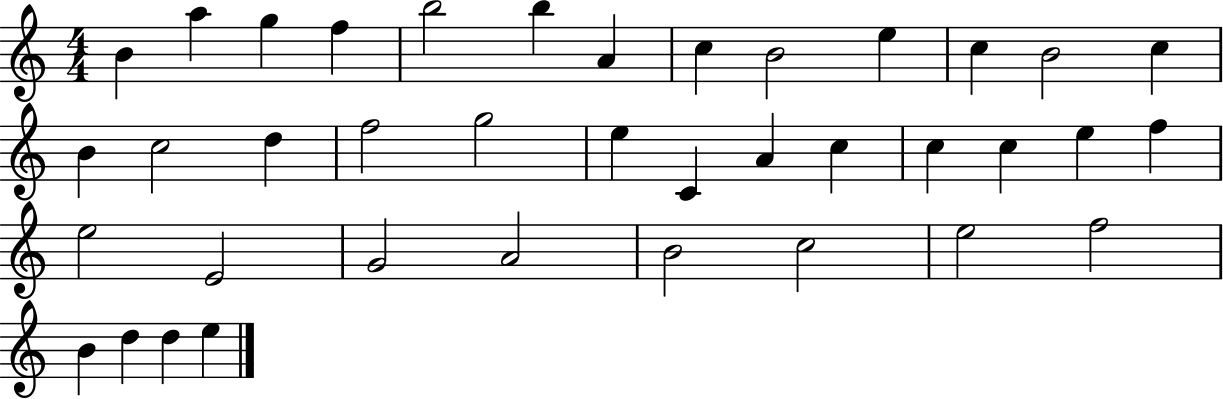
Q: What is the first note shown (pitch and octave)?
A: B4